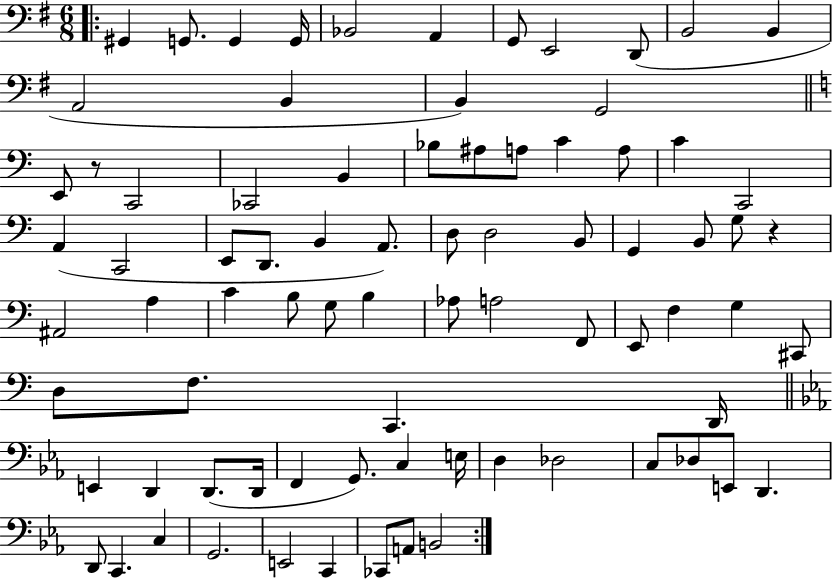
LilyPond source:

{
  \clef bass
  \numericTimeSignature
  \time 6/8
  \key g \major
  \repeat volta 2 { \bar ".|:" gis,4 g,8. g,4 g,16 | bes,2 a,4 | g,8 e,2 d,8( | b,2 b,4 | \break a,2 b,4 | b,4) g,2 | \bar "||" \break \key a \minor e,8 r8 c,2 | ces,2 b,4 | bes8 ais8 a8 c'4 a8 | c'4 c,2 | \break a,4( c,2 | e,8 d,8. b,4 a,8.) | d8 d2 b,8 | g,4 b,8 g8 r4 | \break ais,2 a4 | c'4 b8 g8 b4 | aes8 a2 f,8 | e,8 f4 g4 cis,8 | \break d8 f8. c,4. d,16 | \bar "||" \break \key ees \major e,4 d,4 d,8.( d,16 | f,4 g,8.) c4 e16 | d4 des2 | c8 des8 e,8 d,4. | \break d,8 c,4. c4 | g,2. | e,2 c,4 | ces,8 a,8 b,2 | \break }
}